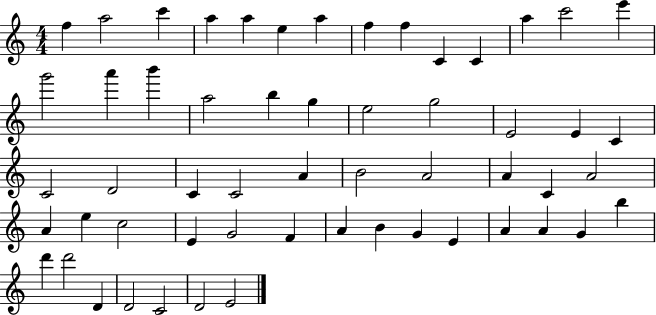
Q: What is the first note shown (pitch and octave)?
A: F5